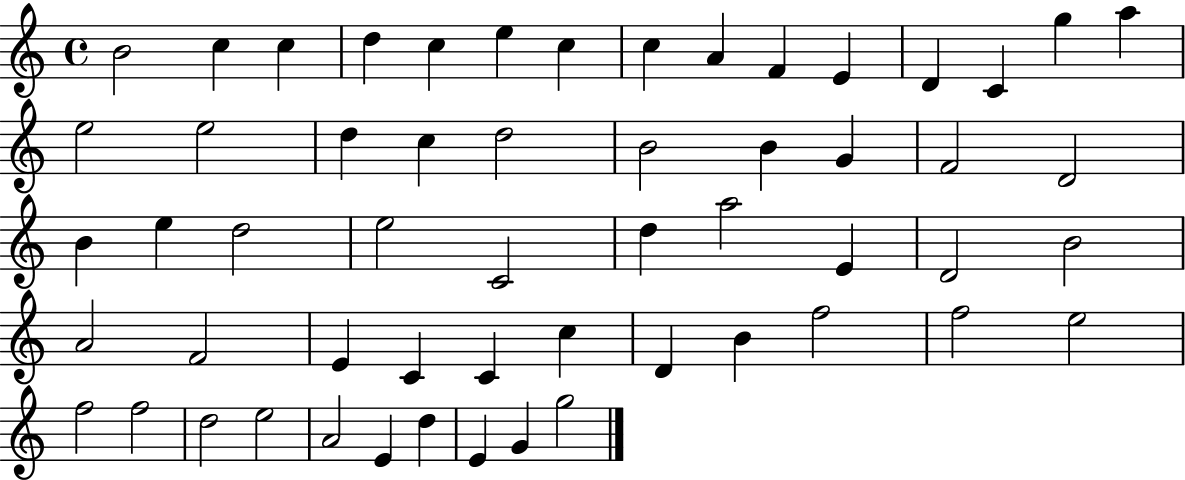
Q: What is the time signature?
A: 4/4